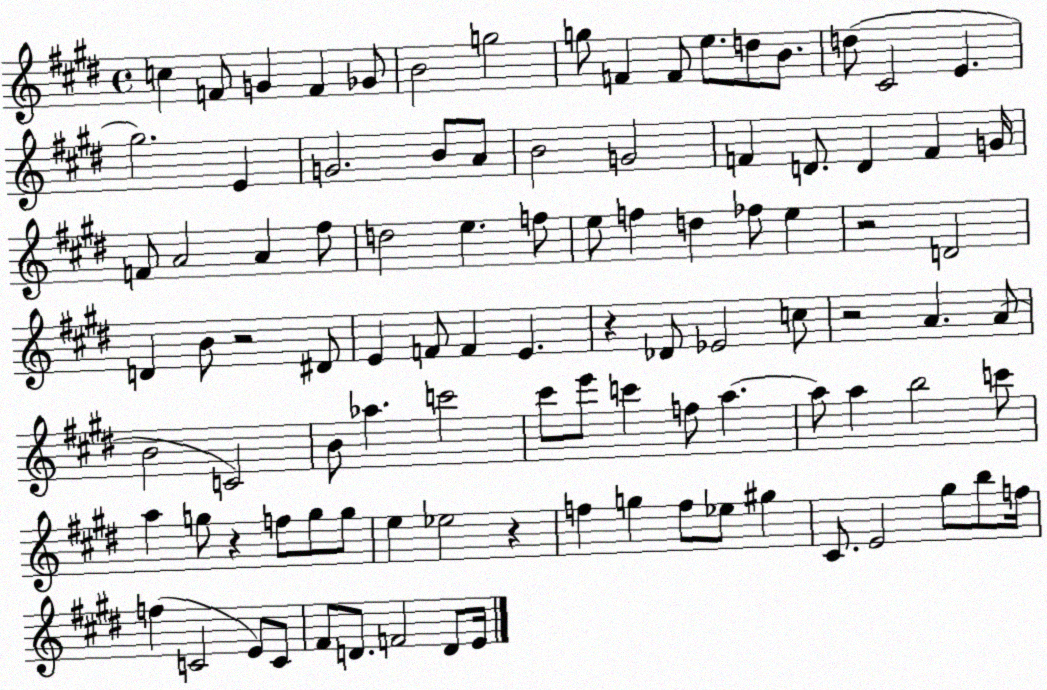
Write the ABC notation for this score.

X:1
T:
M:C
L:1/8
K:E
=c2 =F =G2 =F2 _G | B4 =g4 | =g =F2 =F e3/2 =d B3/2 | (=d C4 E3 |
g6) E2 | =G6 B A | B4 =G4 | =F2 =D3/2 =D2 =F2 =G/2 |
=F A4 A2 ^f | =d4 e3 =f | e =f2 =d2 _f e2 | z4 =D4 |
=D2 B z4 ^D | E2 =F =F2 E3 | z2 _D _E4 =c | z4 A3 (A |
B4 =C4) | B _a3 =c'4 | c' e' =c'2 =f a3- | a a2 b4 =c' |
a2 =g z2 =f =g =g | e2 _e4 z2 | =f2 =g2 =f _e ^g2 | C3/2 E4 g b =f/2 |
(=f2 =C4 E) =C | F =D3/2 =F4 =D E/2 |]